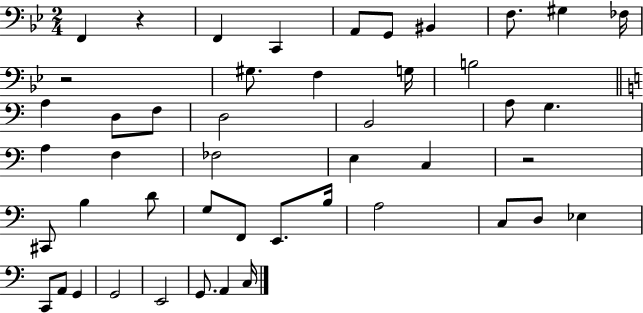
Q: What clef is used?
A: bass